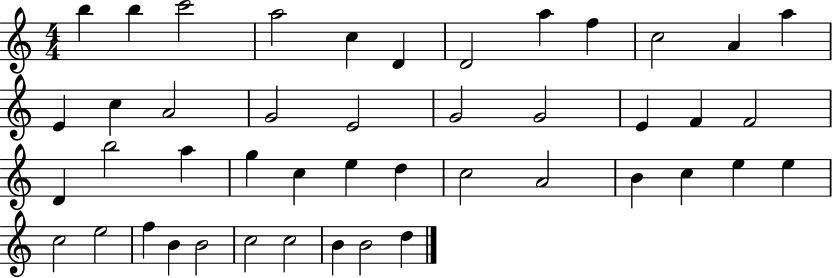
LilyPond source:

{
  \clef treble
  \numericTimeSignature
  \time 4/4
  \key c \major
  b''4 b''4 c'''2 | a''2 c''4 d'4 | d'2 a''4 f''4 | c''2 a'4 a''4 | \break e'4 c''4 a'2 | g'2 e'2 | g'2 g'2 | e'4 f'4 f'2 | \break d'4 b''2 a''4 | g''4 c''4 e''4 d''4 | c''2 a'2 | b'4 c''4 e''4 e''4 | \break c''2 e''2 | f''4 b'4 b'2 | c''2 c''2 | b'4 b'2 d''4 | \break \bar "|."
}